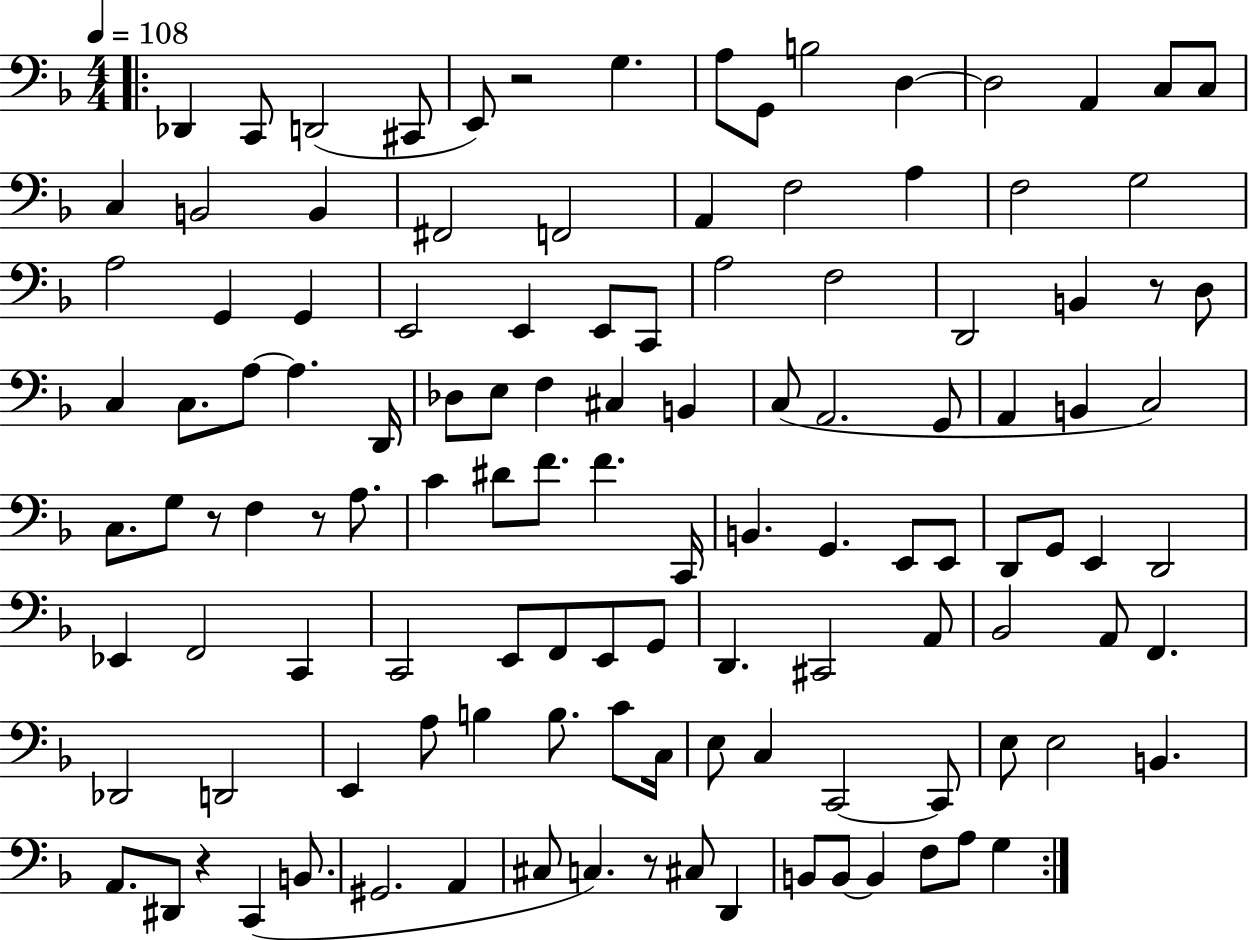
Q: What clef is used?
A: bass